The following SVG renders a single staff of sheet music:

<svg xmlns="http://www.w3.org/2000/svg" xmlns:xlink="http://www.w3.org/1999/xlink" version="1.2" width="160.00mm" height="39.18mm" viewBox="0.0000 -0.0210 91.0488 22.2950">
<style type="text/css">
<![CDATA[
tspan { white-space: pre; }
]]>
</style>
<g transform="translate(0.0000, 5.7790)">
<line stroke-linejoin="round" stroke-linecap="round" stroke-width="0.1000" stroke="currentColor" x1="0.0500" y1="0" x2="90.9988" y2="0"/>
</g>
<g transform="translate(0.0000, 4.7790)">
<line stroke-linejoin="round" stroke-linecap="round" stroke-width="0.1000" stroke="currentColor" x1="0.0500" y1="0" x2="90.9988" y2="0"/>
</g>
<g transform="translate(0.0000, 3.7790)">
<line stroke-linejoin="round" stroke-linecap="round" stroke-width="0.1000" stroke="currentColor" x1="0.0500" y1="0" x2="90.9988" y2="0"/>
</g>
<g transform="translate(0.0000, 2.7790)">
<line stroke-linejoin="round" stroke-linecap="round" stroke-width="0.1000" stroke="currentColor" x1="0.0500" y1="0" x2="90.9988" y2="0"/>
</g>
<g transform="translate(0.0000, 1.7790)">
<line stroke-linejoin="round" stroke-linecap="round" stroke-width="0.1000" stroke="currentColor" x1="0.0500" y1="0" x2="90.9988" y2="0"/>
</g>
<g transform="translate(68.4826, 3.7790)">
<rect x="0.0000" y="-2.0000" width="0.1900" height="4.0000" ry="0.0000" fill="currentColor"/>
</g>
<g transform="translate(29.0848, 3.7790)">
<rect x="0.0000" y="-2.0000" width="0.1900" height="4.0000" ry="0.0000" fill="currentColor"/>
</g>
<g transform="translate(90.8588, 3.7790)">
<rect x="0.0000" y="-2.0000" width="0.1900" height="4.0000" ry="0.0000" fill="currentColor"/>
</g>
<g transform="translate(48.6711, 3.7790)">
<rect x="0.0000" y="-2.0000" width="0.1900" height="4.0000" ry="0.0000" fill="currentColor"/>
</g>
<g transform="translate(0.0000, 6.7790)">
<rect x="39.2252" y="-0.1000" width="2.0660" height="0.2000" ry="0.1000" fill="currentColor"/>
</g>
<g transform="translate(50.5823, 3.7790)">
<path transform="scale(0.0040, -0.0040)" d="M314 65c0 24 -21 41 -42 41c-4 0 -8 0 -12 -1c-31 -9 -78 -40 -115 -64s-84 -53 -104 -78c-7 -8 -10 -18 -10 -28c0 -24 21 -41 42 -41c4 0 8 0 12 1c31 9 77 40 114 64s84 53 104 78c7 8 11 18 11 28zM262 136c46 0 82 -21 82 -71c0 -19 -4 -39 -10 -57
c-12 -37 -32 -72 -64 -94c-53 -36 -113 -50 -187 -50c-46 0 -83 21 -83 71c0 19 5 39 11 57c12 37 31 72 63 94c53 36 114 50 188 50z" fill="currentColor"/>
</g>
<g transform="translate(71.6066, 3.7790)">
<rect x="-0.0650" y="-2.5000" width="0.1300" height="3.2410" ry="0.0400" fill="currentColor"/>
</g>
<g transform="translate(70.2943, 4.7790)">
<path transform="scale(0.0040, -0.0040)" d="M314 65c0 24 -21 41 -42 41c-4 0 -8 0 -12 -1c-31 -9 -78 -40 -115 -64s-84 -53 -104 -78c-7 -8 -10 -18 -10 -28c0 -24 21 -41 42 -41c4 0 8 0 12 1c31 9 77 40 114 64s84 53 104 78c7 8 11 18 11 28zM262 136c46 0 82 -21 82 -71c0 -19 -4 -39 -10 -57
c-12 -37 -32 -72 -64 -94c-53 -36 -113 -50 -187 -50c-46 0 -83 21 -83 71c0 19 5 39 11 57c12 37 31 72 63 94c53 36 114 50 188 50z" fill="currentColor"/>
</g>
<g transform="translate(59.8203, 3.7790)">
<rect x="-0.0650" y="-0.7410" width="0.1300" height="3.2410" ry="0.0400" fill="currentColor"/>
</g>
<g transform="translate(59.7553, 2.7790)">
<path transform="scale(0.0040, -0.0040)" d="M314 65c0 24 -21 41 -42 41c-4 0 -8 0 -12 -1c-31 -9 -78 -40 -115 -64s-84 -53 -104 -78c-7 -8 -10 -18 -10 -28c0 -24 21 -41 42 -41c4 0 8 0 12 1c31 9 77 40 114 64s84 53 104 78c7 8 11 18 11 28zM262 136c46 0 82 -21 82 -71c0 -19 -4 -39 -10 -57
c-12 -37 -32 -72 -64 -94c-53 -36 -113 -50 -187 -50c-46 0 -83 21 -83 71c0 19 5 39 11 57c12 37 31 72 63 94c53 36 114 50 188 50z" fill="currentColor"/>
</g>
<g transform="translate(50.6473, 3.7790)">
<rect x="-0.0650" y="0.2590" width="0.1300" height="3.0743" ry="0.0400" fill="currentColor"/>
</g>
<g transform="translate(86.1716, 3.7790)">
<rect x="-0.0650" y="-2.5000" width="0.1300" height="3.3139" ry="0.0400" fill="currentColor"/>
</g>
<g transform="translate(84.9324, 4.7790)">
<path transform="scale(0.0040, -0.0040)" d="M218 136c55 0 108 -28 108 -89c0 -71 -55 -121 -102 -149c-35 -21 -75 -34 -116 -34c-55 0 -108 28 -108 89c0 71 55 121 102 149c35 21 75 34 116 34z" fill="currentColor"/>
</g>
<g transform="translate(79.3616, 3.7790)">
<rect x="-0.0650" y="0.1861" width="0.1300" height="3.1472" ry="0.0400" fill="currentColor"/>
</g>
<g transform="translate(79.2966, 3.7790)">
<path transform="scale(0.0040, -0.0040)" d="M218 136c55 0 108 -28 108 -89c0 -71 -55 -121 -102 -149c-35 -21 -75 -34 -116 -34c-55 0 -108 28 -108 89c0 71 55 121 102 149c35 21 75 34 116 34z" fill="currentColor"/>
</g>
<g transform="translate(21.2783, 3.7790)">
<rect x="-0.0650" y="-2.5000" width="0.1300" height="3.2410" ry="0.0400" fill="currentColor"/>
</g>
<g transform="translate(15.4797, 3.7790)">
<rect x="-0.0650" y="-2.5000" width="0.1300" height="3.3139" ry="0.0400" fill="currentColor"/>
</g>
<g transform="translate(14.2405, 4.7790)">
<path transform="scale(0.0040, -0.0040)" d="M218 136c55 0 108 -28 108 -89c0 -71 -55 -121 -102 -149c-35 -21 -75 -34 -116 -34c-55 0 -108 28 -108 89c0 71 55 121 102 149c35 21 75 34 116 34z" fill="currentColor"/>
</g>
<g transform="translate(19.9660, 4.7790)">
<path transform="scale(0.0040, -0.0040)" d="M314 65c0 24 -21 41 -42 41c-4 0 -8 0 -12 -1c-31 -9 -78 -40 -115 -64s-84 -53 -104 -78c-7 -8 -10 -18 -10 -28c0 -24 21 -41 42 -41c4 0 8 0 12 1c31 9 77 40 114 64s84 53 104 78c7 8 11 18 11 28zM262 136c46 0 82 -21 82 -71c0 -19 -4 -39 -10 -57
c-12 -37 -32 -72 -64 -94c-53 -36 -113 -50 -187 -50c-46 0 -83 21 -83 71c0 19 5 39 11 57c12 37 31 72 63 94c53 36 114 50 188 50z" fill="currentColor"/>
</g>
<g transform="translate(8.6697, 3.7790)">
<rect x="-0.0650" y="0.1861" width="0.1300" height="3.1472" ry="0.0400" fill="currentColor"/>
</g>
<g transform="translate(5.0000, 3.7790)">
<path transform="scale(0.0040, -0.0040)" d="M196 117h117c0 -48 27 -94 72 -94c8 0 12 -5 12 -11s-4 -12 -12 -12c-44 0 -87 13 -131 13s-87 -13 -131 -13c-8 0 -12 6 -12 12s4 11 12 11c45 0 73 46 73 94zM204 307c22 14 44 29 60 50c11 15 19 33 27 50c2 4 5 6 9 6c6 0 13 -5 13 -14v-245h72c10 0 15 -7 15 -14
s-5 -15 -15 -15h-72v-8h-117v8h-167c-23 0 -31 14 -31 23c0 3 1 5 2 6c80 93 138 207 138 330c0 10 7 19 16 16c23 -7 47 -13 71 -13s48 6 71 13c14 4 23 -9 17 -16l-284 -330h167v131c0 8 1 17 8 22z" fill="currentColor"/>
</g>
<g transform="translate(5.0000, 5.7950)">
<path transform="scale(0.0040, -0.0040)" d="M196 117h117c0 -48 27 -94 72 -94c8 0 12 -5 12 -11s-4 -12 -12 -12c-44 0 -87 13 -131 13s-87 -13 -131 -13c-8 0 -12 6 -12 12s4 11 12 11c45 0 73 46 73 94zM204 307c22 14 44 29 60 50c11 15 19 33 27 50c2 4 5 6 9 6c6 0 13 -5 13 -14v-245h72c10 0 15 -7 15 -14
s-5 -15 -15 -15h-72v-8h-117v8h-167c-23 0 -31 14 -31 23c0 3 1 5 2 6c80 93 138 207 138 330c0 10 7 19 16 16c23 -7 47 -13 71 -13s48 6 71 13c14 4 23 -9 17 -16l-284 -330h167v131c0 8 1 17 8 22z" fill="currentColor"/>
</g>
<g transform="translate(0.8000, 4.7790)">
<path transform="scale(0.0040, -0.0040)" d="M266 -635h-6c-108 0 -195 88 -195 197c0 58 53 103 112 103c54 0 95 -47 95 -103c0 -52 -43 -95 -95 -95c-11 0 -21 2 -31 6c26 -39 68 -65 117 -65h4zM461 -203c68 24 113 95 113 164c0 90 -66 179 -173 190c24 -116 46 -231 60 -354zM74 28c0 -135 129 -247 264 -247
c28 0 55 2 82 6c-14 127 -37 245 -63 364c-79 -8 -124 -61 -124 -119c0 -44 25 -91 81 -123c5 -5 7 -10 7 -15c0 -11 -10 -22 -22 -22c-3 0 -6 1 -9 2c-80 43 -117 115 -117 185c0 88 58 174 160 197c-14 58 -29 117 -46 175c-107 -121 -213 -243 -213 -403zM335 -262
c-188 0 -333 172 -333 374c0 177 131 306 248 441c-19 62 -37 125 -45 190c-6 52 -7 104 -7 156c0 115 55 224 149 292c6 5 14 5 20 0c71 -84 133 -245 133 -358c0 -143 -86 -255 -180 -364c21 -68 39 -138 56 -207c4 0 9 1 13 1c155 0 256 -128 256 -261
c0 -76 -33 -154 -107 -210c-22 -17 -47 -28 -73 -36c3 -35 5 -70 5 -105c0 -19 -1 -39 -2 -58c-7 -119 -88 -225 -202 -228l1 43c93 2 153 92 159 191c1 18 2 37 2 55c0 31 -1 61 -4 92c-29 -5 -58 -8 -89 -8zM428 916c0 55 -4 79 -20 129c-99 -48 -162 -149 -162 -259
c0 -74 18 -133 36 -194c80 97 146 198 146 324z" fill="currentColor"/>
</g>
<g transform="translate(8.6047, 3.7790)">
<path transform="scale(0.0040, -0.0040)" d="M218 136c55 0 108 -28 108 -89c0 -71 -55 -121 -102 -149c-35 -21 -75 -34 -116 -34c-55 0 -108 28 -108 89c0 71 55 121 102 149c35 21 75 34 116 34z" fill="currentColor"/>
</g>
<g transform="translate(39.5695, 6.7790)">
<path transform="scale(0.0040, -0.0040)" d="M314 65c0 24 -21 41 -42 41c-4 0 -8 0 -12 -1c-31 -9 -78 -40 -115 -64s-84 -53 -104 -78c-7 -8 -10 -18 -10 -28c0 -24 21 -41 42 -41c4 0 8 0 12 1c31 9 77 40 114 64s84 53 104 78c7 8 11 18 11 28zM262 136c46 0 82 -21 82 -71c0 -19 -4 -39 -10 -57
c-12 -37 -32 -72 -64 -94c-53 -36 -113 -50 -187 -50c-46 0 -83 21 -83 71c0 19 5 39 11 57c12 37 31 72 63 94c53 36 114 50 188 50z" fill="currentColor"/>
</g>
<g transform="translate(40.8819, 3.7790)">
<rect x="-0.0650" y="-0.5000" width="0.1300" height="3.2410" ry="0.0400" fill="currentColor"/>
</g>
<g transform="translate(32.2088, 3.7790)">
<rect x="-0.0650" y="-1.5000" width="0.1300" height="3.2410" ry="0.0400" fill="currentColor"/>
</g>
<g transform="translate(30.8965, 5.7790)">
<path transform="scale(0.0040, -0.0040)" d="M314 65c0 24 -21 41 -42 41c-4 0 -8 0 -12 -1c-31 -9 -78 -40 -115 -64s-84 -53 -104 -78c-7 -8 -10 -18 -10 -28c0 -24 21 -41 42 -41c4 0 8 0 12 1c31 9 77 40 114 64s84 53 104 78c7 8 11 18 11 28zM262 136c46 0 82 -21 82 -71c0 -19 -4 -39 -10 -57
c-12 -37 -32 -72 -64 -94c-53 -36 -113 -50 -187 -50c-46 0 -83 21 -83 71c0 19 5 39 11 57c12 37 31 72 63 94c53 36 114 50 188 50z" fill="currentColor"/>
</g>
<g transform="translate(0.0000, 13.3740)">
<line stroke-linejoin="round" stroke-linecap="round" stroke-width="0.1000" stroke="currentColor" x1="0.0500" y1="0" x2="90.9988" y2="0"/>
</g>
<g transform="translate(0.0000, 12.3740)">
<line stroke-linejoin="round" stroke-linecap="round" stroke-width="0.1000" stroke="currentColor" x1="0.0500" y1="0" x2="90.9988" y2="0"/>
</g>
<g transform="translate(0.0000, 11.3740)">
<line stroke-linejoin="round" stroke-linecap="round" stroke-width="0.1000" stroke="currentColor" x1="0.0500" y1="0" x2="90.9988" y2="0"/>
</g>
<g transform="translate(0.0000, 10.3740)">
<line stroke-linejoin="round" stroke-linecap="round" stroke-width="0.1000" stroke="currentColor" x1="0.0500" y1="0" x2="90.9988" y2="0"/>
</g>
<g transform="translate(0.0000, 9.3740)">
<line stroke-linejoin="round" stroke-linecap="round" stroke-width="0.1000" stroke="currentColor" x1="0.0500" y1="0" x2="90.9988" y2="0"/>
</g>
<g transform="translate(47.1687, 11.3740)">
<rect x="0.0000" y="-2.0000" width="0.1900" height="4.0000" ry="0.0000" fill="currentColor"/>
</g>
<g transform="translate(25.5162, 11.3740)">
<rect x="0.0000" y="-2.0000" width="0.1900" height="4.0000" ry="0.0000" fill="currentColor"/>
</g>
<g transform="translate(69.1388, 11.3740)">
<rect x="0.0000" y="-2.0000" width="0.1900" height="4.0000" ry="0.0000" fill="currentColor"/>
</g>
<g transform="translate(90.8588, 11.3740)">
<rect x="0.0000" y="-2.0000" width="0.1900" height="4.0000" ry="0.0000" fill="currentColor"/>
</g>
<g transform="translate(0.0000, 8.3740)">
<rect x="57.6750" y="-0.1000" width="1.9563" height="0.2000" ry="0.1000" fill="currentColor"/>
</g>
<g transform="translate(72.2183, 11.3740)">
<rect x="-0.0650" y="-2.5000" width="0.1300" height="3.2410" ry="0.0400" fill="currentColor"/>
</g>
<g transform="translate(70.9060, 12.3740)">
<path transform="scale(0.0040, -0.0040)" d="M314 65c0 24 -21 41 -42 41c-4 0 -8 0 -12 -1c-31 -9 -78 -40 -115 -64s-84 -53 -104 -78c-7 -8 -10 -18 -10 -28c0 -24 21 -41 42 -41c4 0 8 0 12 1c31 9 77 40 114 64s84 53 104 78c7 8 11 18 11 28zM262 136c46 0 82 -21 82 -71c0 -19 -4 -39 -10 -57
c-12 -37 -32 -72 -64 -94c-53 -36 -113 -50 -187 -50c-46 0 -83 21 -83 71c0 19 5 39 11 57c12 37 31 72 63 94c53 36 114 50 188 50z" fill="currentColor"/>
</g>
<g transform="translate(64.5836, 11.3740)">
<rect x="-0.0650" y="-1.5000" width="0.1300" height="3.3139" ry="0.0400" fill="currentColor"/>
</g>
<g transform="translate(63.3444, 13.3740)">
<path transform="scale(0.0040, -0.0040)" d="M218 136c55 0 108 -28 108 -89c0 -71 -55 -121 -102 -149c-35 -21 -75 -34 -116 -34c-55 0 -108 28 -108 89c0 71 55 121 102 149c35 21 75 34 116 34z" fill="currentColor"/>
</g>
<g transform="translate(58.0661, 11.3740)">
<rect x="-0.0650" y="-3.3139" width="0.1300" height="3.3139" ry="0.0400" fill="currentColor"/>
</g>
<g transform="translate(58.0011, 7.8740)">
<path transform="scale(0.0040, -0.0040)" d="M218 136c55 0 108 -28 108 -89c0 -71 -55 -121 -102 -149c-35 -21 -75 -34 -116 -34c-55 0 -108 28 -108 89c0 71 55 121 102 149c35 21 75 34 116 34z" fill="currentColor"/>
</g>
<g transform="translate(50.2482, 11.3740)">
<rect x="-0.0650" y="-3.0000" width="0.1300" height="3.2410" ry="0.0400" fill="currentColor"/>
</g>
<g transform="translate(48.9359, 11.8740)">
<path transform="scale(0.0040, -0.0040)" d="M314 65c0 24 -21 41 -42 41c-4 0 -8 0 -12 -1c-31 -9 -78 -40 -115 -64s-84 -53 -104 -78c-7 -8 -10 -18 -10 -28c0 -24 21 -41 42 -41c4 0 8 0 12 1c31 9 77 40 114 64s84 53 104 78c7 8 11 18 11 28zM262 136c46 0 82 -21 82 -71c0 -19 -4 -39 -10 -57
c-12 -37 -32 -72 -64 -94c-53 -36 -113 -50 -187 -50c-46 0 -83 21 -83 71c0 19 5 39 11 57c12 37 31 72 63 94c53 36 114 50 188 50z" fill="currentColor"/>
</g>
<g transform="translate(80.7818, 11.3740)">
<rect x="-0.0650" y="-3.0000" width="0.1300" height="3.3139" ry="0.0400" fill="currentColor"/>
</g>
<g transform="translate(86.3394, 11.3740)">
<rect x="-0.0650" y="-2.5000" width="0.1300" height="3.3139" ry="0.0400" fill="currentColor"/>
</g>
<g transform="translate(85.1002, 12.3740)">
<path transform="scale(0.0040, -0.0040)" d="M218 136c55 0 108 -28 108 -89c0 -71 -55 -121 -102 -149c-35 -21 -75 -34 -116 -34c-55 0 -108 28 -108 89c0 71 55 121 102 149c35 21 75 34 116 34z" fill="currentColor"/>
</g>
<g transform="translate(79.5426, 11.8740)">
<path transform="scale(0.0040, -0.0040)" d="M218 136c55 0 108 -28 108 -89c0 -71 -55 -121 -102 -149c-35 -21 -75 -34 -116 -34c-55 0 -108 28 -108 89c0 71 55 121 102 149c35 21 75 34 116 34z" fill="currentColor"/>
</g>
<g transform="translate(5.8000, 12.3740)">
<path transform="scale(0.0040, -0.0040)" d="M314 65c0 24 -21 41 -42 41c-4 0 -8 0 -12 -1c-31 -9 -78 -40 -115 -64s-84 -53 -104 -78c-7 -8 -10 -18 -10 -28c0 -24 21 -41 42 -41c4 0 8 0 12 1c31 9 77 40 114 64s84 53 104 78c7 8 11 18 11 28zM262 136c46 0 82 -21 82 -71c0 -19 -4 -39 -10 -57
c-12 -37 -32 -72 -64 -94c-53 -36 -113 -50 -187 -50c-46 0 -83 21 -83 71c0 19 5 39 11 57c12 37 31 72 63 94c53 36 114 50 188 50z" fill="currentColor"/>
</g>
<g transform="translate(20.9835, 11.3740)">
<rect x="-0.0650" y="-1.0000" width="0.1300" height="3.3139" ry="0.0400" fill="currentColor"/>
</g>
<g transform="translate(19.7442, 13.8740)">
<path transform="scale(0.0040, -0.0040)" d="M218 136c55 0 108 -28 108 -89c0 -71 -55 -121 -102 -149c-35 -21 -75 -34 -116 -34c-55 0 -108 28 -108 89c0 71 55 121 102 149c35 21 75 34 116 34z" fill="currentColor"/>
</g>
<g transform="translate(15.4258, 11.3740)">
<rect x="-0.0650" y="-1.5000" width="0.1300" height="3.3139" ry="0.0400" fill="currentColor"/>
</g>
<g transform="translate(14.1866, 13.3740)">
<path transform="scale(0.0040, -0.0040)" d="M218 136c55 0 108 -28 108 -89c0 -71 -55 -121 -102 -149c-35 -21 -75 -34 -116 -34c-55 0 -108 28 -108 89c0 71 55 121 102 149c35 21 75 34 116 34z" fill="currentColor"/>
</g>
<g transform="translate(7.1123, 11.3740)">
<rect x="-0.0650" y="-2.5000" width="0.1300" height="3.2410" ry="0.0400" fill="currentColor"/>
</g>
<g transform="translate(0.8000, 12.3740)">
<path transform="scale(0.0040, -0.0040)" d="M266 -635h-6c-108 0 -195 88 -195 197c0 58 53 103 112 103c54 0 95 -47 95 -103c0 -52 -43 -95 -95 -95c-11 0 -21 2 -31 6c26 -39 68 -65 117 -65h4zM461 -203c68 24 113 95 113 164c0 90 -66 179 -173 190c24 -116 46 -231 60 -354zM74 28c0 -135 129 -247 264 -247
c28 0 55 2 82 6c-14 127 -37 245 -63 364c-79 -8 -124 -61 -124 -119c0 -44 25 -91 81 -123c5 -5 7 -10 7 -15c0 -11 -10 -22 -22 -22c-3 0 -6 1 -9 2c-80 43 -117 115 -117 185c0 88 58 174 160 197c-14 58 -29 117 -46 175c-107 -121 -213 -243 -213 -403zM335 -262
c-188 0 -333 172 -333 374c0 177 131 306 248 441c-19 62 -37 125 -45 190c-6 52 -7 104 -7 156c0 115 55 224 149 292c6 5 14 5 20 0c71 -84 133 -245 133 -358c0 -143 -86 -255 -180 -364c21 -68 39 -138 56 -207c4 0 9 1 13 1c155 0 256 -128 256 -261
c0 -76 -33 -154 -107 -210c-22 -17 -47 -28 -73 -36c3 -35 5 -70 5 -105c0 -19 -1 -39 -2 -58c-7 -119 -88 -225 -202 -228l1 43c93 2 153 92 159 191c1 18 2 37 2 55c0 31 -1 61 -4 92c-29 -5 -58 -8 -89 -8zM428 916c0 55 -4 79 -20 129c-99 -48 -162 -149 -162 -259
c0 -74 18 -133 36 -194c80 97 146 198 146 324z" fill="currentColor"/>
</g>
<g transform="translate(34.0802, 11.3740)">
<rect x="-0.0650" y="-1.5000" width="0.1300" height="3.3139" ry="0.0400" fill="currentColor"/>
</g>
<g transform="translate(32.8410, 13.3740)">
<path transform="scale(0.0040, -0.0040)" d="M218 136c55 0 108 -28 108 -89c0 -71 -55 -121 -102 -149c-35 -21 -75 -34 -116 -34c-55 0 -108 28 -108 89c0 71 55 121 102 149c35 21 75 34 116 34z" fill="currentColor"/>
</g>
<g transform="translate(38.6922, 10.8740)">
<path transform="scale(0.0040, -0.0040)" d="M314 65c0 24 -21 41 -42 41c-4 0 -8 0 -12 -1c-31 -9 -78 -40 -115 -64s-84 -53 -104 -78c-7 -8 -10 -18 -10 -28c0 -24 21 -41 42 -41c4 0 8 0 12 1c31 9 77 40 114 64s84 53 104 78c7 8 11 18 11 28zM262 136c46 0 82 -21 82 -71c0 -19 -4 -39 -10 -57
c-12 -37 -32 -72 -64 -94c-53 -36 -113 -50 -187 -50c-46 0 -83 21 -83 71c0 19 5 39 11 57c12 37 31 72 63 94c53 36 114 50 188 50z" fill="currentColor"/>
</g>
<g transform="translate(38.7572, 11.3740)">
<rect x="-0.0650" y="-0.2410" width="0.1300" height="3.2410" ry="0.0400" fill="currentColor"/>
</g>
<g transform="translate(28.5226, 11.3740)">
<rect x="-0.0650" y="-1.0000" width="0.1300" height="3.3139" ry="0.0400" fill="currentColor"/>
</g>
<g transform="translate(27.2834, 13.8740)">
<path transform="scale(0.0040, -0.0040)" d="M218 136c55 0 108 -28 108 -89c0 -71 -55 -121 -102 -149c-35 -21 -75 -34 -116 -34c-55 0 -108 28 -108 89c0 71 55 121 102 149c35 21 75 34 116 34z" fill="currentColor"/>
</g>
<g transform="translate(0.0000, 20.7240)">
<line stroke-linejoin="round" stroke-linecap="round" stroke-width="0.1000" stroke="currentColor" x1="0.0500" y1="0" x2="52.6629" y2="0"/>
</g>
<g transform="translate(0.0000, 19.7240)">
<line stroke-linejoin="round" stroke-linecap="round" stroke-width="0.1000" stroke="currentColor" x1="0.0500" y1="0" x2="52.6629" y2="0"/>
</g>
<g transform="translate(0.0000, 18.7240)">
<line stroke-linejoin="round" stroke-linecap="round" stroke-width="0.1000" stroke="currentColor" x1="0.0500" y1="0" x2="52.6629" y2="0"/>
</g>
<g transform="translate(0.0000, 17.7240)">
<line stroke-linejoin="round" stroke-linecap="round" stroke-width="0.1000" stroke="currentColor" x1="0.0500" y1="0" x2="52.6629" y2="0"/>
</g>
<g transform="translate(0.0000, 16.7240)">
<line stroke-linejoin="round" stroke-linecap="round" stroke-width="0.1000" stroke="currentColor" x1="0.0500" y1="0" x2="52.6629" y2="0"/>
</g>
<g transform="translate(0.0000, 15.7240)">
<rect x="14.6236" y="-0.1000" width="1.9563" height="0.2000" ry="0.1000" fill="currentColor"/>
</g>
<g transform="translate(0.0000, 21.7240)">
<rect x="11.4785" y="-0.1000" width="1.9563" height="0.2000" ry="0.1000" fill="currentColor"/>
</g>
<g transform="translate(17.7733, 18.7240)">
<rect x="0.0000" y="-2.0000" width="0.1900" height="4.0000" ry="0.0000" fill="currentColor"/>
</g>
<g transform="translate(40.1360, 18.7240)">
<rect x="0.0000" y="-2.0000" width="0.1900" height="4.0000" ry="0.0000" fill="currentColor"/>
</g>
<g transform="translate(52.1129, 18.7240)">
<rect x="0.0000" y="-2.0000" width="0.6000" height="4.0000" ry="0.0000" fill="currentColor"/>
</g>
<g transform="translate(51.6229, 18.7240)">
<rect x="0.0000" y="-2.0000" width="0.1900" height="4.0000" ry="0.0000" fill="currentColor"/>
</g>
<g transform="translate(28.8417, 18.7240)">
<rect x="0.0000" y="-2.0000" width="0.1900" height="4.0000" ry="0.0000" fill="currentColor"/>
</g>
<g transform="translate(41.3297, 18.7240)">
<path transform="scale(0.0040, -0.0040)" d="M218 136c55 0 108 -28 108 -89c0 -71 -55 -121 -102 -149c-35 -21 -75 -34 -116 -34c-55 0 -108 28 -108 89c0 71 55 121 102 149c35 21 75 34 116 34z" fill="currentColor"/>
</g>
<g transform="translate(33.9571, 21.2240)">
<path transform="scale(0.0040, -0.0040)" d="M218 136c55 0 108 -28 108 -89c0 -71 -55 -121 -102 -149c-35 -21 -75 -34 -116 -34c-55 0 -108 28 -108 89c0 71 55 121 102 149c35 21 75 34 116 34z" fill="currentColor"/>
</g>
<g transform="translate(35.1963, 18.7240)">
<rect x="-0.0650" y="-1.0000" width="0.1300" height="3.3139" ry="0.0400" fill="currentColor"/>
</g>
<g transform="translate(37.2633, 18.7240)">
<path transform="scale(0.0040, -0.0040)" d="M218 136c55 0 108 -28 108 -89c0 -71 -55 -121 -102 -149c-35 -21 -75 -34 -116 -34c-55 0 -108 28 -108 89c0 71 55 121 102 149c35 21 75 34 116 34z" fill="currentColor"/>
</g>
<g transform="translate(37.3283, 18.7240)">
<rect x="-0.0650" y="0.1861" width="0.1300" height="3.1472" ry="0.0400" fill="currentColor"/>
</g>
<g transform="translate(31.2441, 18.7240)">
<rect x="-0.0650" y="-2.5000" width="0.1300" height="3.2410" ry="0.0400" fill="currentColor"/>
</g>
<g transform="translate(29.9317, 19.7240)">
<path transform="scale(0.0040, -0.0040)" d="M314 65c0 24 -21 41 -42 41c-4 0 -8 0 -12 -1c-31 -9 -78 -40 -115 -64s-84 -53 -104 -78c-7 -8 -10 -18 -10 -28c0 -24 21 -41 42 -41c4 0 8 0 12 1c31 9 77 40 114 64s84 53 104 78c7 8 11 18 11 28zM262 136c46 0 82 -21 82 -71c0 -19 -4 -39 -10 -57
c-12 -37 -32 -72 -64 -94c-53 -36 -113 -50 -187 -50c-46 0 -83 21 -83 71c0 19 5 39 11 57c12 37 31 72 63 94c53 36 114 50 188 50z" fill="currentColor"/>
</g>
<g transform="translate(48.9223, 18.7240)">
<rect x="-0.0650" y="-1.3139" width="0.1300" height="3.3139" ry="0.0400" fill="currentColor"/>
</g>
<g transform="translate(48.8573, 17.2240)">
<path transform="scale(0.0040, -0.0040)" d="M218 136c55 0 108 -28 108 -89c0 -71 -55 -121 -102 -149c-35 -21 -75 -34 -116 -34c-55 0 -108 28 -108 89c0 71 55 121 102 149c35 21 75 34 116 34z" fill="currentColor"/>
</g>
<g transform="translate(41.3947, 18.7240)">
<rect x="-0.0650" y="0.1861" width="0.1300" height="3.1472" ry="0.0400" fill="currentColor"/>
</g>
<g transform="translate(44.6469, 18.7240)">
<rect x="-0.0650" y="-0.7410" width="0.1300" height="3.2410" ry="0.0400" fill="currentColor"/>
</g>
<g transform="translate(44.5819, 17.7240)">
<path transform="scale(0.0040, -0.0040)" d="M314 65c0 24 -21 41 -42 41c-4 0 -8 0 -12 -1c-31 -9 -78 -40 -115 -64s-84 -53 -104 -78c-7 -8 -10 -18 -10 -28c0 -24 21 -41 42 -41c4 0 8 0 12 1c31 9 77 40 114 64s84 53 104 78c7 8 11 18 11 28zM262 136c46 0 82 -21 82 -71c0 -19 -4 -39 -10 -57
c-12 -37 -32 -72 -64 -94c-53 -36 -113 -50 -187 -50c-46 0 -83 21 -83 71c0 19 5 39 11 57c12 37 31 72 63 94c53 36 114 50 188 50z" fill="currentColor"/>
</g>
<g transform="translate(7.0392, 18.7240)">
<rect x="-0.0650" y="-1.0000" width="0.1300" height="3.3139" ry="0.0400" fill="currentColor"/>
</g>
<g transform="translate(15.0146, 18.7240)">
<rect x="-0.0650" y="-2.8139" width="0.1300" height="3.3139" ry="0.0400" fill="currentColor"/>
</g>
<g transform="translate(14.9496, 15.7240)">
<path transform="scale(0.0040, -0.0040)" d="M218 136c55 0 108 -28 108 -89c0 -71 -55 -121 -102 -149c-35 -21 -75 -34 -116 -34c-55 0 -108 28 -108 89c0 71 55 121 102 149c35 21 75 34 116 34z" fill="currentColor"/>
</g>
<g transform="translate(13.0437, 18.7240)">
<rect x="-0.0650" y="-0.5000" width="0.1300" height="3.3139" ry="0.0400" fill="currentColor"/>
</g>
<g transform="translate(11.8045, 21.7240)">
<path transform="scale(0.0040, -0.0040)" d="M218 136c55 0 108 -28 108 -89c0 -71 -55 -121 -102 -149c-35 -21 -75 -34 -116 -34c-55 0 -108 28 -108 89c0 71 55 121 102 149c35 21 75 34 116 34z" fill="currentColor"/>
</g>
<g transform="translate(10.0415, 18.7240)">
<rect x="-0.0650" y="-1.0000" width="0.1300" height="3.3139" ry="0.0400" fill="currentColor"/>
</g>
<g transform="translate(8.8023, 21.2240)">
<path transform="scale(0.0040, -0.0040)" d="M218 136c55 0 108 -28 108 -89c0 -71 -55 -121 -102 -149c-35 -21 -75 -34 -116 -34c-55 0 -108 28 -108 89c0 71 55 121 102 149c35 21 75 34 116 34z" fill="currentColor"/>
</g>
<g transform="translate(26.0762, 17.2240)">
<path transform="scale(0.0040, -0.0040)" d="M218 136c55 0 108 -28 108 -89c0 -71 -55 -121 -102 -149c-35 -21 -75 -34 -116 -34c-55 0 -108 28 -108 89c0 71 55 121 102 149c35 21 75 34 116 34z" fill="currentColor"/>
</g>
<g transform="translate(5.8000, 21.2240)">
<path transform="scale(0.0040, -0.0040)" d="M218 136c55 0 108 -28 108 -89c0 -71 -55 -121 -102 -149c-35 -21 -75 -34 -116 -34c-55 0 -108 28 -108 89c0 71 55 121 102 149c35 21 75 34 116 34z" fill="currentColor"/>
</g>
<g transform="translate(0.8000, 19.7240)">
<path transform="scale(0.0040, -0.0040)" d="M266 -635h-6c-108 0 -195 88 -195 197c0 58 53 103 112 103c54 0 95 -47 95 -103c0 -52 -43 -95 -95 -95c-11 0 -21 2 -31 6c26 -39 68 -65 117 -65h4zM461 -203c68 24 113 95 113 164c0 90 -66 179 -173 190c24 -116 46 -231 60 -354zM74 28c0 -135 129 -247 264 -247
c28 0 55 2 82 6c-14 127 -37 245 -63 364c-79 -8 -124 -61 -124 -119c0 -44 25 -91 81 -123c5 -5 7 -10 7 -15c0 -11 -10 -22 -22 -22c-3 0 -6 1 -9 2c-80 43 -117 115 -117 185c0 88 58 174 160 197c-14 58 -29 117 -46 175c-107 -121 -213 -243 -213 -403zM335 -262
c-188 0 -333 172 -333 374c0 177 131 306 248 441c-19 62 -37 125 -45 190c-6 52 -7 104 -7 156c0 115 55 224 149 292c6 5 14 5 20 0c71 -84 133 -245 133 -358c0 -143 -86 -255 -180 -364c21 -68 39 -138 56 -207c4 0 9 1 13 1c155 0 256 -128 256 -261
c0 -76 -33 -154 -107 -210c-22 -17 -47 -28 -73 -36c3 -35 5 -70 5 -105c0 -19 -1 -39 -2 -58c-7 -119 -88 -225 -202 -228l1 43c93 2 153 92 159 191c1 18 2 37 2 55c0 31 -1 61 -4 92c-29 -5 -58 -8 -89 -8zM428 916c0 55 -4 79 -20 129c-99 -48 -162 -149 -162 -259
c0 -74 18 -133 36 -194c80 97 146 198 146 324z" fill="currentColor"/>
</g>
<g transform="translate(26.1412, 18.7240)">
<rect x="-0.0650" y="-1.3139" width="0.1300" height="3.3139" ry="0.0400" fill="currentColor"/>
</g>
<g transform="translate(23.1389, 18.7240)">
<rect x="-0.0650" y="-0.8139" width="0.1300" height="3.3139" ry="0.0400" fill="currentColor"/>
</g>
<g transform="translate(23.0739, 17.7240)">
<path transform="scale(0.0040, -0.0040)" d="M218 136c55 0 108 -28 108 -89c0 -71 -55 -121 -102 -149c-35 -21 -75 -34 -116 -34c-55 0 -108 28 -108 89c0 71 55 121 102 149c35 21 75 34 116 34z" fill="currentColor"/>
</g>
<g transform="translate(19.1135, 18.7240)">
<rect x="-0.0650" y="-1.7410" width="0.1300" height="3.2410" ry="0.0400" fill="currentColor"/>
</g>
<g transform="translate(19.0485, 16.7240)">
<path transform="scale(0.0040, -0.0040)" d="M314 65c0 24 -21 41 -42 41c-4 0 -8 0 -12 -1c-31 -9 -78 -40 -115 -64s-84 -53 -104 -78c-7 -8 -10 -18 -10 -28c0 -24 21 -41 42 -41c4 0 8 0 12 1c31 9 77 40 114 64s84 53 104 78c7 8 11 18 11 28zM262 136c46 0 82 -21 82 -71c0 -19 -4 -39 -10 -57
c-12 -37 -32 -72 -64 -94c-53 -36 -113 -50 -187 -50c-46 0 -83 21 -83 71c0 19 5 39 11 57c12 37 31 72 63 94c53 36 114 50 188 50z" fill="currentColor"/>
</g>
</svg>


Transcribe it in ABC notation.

X:1
T:
M:4/4
L:1/8
K:C
B2 G2 G4 | E4 C4 | B4 d4 | G4 B2 G2 |
G4 E2 D2 | D2 E2 c4 | A4 b2 E2 | G4 A2 G2 |
D2 D2 C2 a2 | f4 d2 e2 | G4 D2 B2 | B2 d4 e2 |]